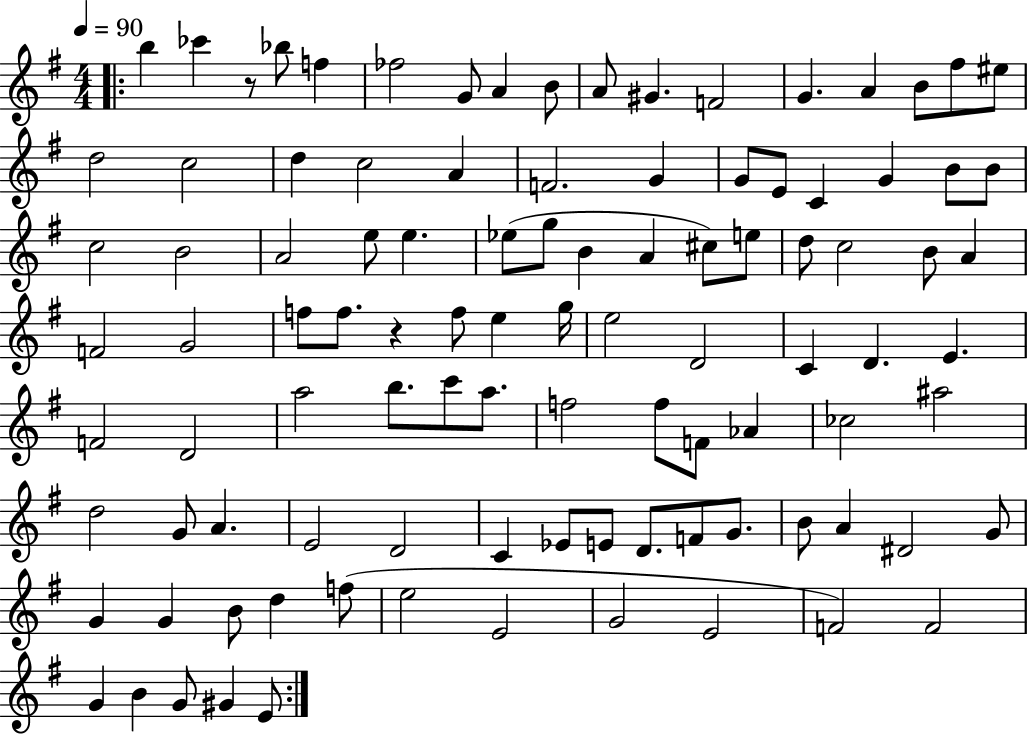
X:1
T:
M:4/4
L:1/8
Q:1/4=90
K:G
|: b2 _c'2 z _b =f2 | _f4 G A2 B | A ^G3 =F4 | G3 A2 B f ^e |
d4 c4 | d2 c4 A2 | =F6 G2 | G E C2 G2 B B |
c4 B4 | A4 e e3 | (_e g B2 A2 ^c) =e | d c4 B A2 |
=F4 G4 | =f =f3/2 z2 =f e2 g/2 | e4 D4 | C2 D3 E3 |
=F4 D4 | a4 b3/2 c' a3/2 | =f4 =f =F _A2 | _c4 ^a4 |
d4 G A3 | E4 D4 | C2 _E =E D3/2 =F G3/2 | B A2 ^D4 G |
G2 G2 B d2 (=f | e4 E4 | G4 E4 | =F4) =F4 |
G2 B2 G ^G2 E :|